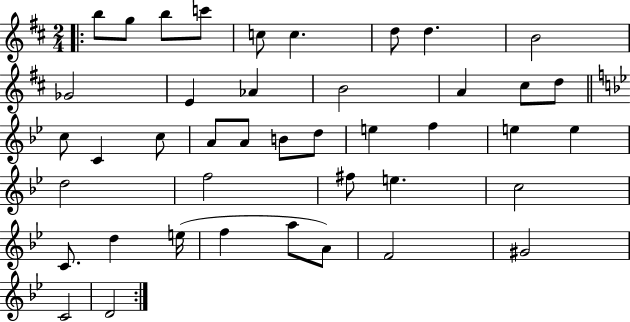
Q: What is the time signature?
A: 2/4